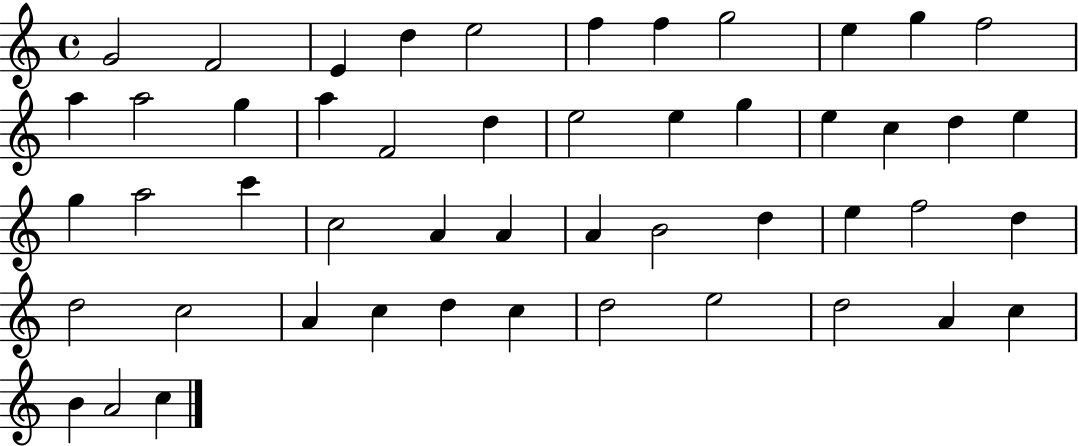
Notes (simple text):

G4/h F4/h E4/q D5/q E5/h F5/q F5/q G5/h E5/q G5/q F5/h A5/q A5/h G5/q A5/q F4/h D5/q E5/h E5/q G5/q E5/q C5/q D5/q E5/q G5/q A5/h C6/q C5/h A4/q A4/q A4/q B4/h D5/q E5/q F5/h D5/q D5/h C5/h A4/q C5/q D5/q C5/q D5/h E5/h D5/h A4/q C5/q B4/q A4/h C5/q